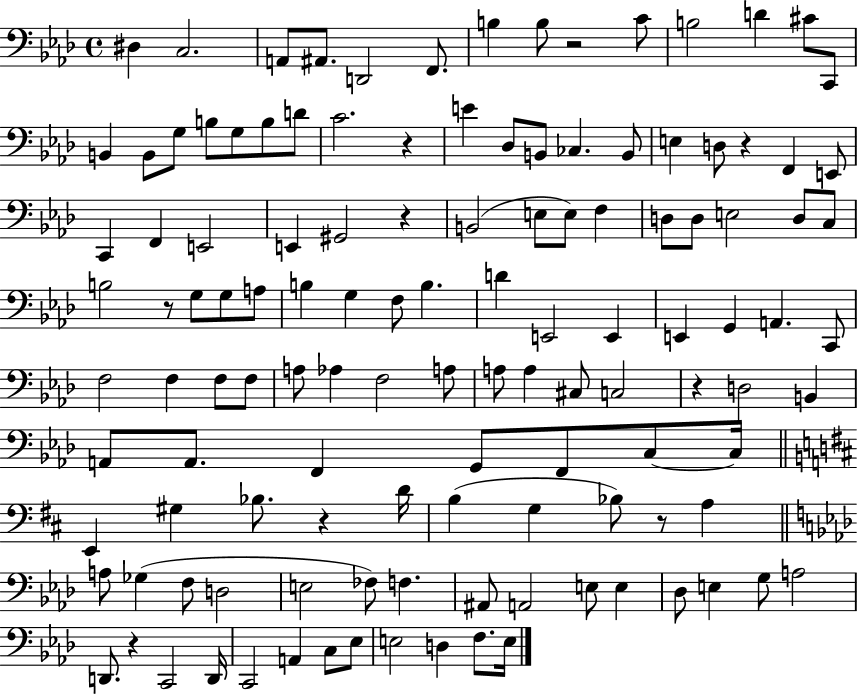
D#3/q C3/h. A2/e A#2/e. D2/h F2/e. B3/q B3/e R/h C4/e B3/h D4/q C#4/e C2/e B2/q B2/e G3/e B3/e G3/e B3/e D4/e C4/h. R/q E4/q Db3/e B2/e Cb3/q. B2/e E3/q D3/e R/q F2/q E2/e C2/q F2/q E2/h E2/q G#2/h R/q B2/h E3/e E3/e F3/q D3/e D3/e E3/h D3/e C3/e B3/h R/e G3/e G3/e A3/e B3/q G3/q F3/e B3/q. D4/q E2/h E2/q E2/q G2/q A2/q. C2/e F3/h F3/q F3/e F3/e A3/e Ab3/q F3/h A3/e A3/e A3/q C#3/e C3/h R/q D3/h B2/q A2/e A2/e. F2/q G2/e F2/e C3/e C3/s E2/q G#3/q Bb3/e. R/q D4/s B3/q G3/q Bb3/e R/e A3/q A3/e Gb3/q F3/e D3/h E3/h Fb3/e F3/q. A#2/e A2/h E3/e E3/q Db3/e E3/q G3/e A3/h D2/e. R/q C2/h D2/s C2/h A2/q C3/e Eb3/e E3/h D3/q F3/e. E3/s